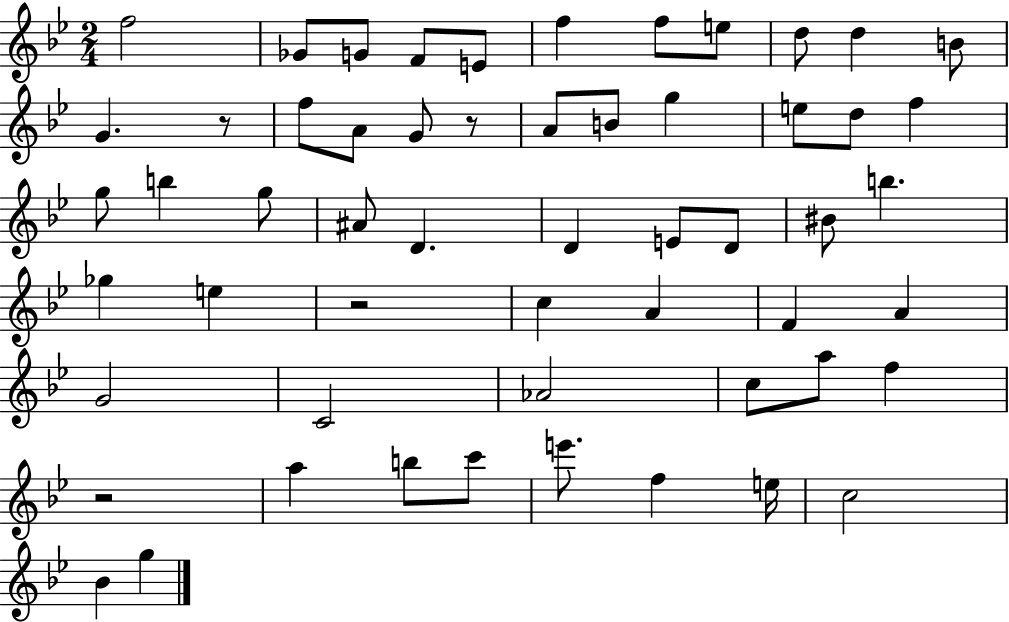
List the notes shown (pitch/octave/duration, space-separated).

F5/h Gb4/e G4/e F4/e E4/e F5/q F5/e E5/e D5/e D5/q B4/e G4/q. R/e F5/e A4/e G4/e R/e A4/e B4/e G5/q E5/e D5/e F5/q G5/e B5/q G5/e A#4/e D4/q. D4/q E4/e D4/e B#4/e B5/q. Gb5/q E5/q R/h C5/q A4/q F4/q A4/q G4/h C4/h Ab4/h C5/e A5/e F5/q R/h A5/q B5/e C6/e E6/e. F5/q E5/s C5/h Bb4/q G5/q